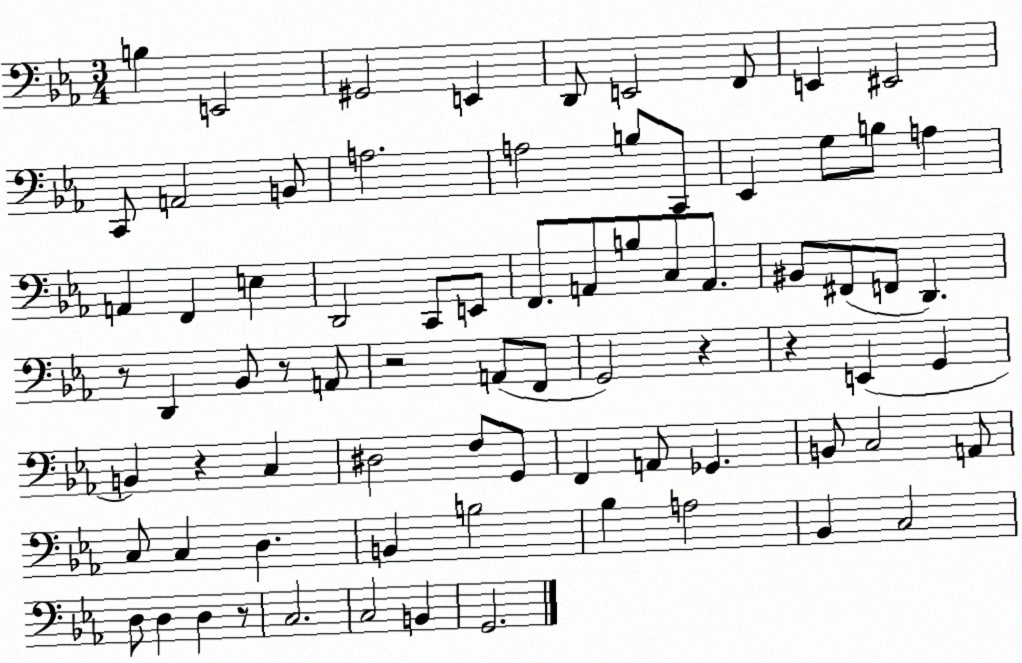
X:1
T:
M:3/4
L:1/8
K:Eb clef=bass
=B,2 =E,,4 | ^G,,4 =E,,2 | D,, =E,,4 F,, | =E,,2 ^E,,4 |
C,, =A,,4 =B,, | =A,6 | =A,4 =B, C,, | E,,2 G, =B, =A,2 |
=A,,2 F,,2 =E,2 | D,,4 C,, =E,, | F,,3/2 =A,, =B, C, =A,,3/2 | ^B,, (^F,, =F,, D,,3) |
z D,,2 B,, z =A,, | z4 (=A,, F,, | G,,4) z2 | z2 (=E,,2 G,,2 |
=B,,2) z2 C,2 | ^D,4 F, G,, | F,,2 =A,, _G,,3 | =B,, C,4 =A,, |
C, C,2 D,3 | =B,,2 =B,4 | B,2 =A,4 | B,,2 C,4 |
D, D,2 D,2 z | C,6 | C,4 =B,,2 | G,,6 |]